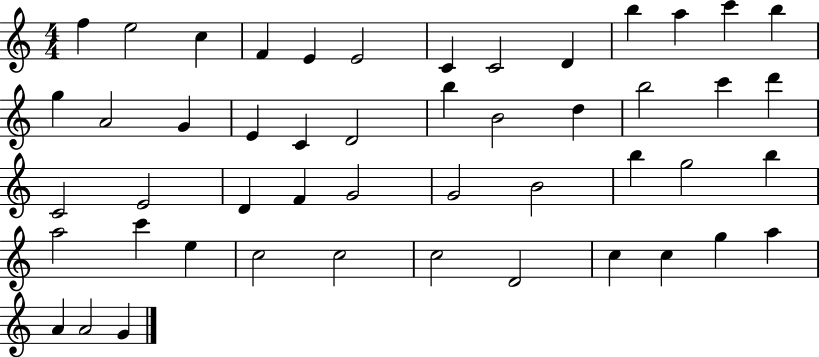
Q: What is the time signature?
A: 4/4